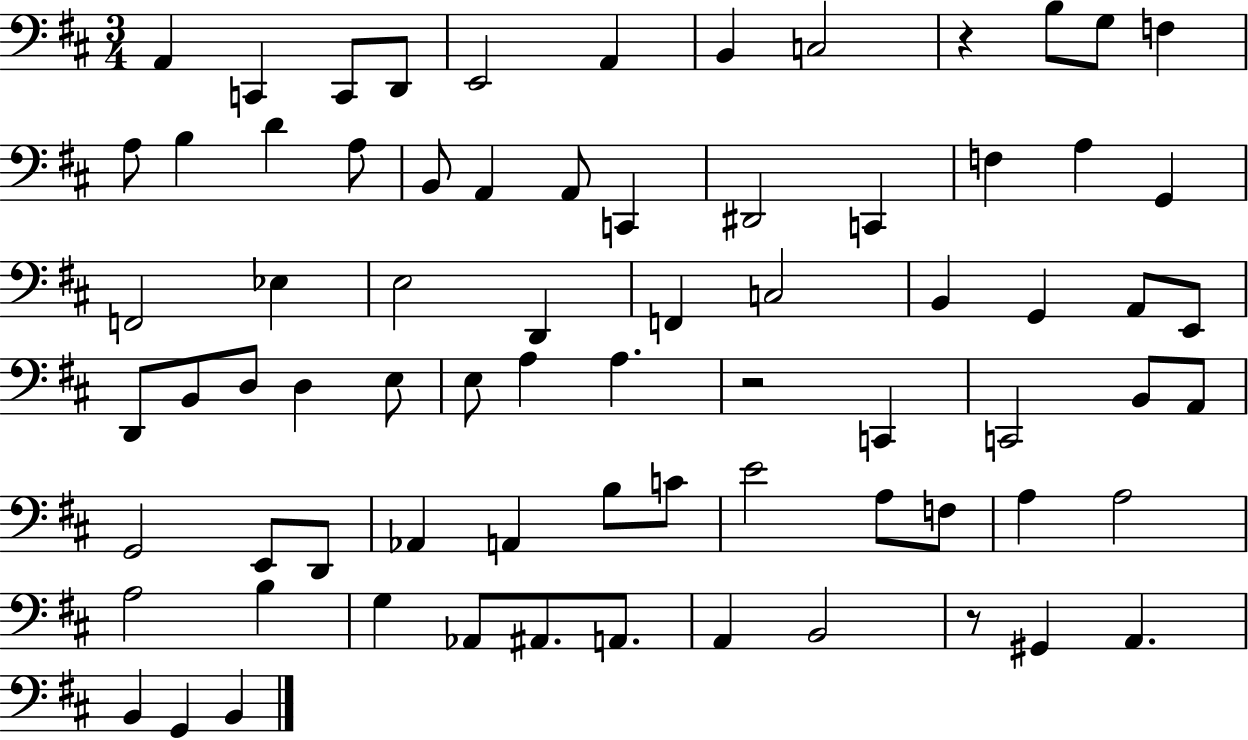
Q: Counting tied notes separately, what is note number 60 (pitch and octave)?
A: B3